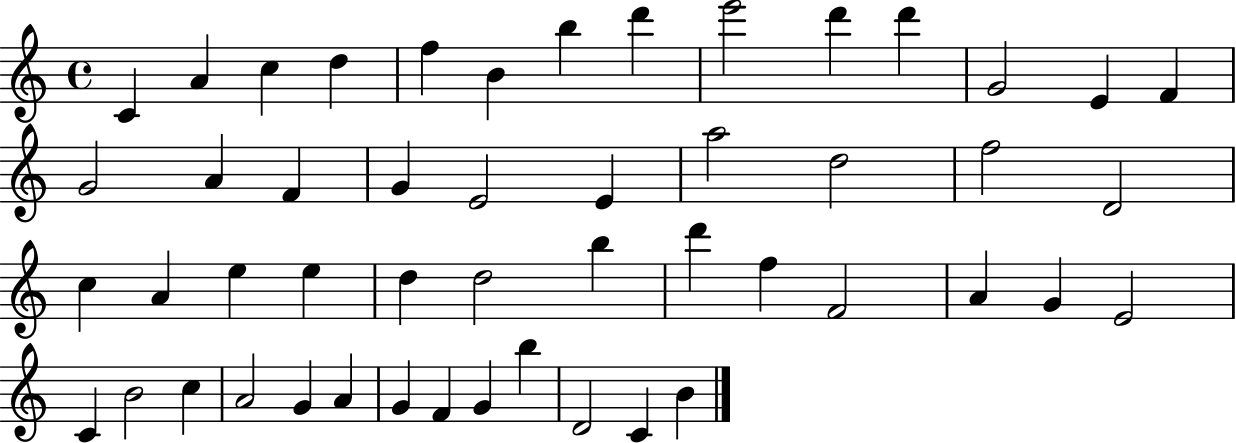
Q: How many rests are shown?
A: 0